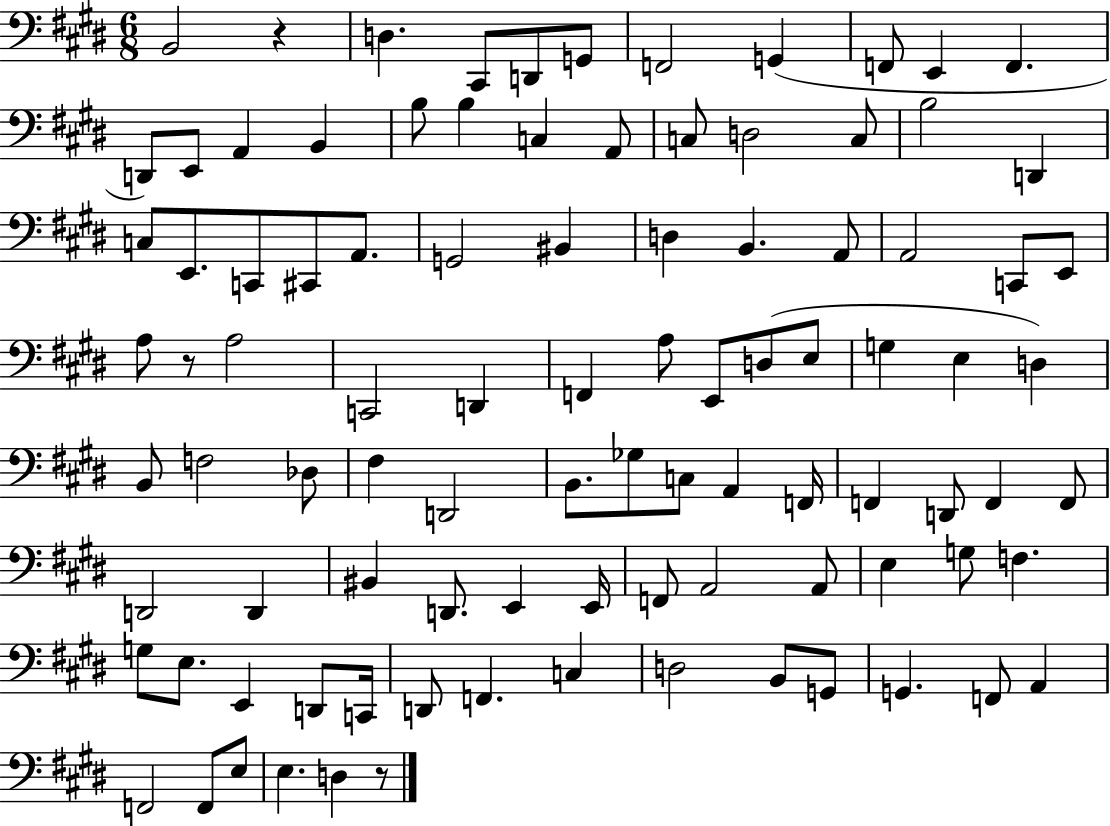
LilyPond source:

{
  \clef bass
  \numericTimeSignature
  \time 6/8
  \key e \major
  b,2 r4 | d4. cis,8 d,8 g,8 | f,2 g,4( | f,8 e,4 f,4. | \break d,8) e,8 a,4 b,4 | b8 b4 c4 a,8 | c8 d2 c8 | b2 d,4 | \break c8 e,8. c,8 cis,8 a,8. | g,2 bis,4 | d4 b,4. a,8 | a,2 c,8 e,8 | \break a8 r8 a2 | c,2 d,4 | f,4 a8 e,8 d8( e8 | g4 e4 d4) | \break b,8 f2 des8 | fis4 d,2 | b,8. ges8 c8 a,4 f,16 | f,4 d,8 f,4 f,8 | \break d,2 d,4 | bis,4 d,8. e,4 e,16 | f,8 a,2 a,8 | e4 g8 f4. | \break g8 e8. e,4 d,8 c,16 | d,8 f,4. c4 | d2 b,8 g,8 | g,4. f,8 a,4 | \break f,2 f,8 e8 | e4. d4 r8 | \bar "|."
}